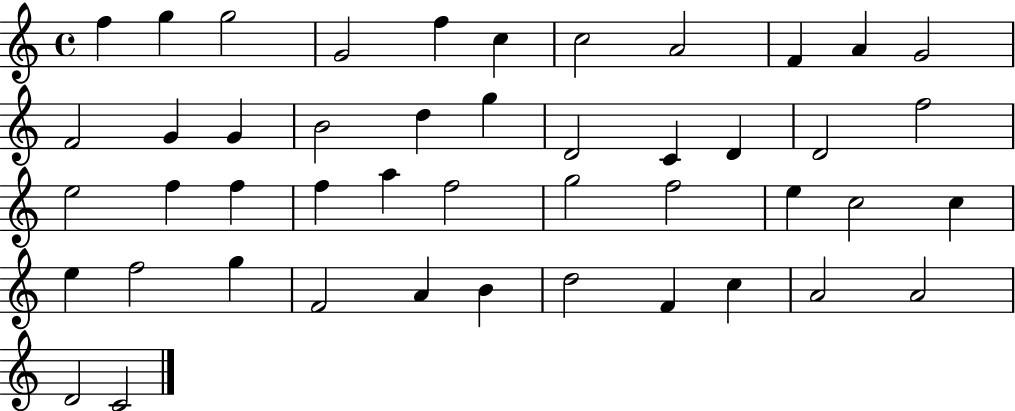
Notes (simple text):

F5/q G5/q G5/h G4/h F5/q C5/q C5/h A4/h F4/q A4/q G4/h F4/h G4/q G4/q B4/h D5/q G5/q D4/h C4/q D4/q D4/h F5/h E5/h F5/q F5/q F5/q A5/q F5/h G5/h F5/h E5/q C5/h C5/q E5/q F5/h G5/q F4/h A4/q B4/q D5/h F4/q C5/q A4/h A4/h D4/h C4/h